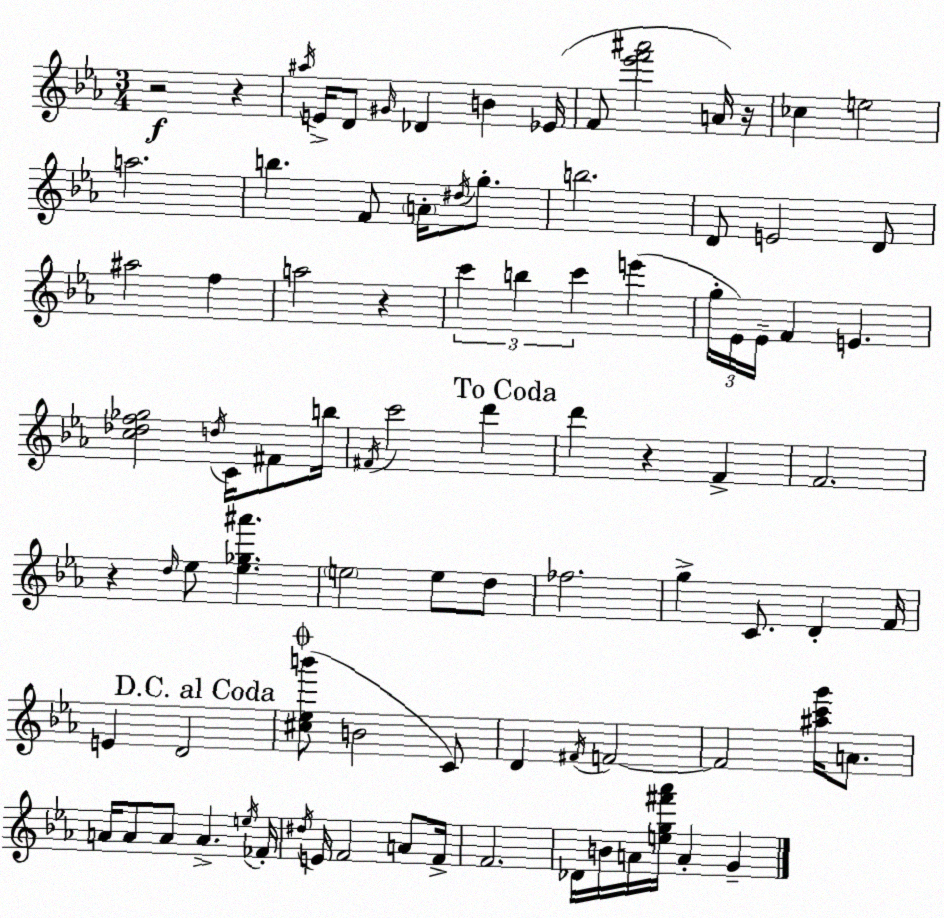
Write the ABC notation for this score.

X:1
T:
M:3/4
L:1/8
K:Eb
!f!z4 z2 | {/^a/2} !accent!=E/2 D {^G/2} _D2 =B2 (_E/2 | F [e'f'^a']4 =A/2) z/2 | _c2 =e4 |
=a6 | =b3 F .=A/2 {/^d/2} .g3/2 | =b6 | D =E4 D |
^a4 f2 | =a4 z2 | (3c'2 =b2 c'2 (=e'2 | (3.g/2 E/2) !tenuto!E/2 F2 =E3 |
[c_df_g]4 {/=d/2} C/2 ^F =b/2 | {/^F/2} c'4 d'2 "^To Coda"| d'2 z2 !accent!F2 | F6 |
z2 {d/2} e [e_g^a']3 | =e4 =e d | _f6 | !accent!g2 C3/2 .D2 F/2 |
=E2 D4 "^D.C. al Coda"| (!coda![^ce=b'] =B4 =C) | D2 {/^F/2} =F4- | F4 [^ac'g']/2 =A3/2 |
=A/2 =A =A !accent!=A3 {/=e/2} ._F/2 | {/^d/2} =E/2 F4 =A !accent!F/2 | F6 | _D/2 =B/2 =A/2 [=eg^f'_a']/2 .=A2 !tenuto!G2 |]